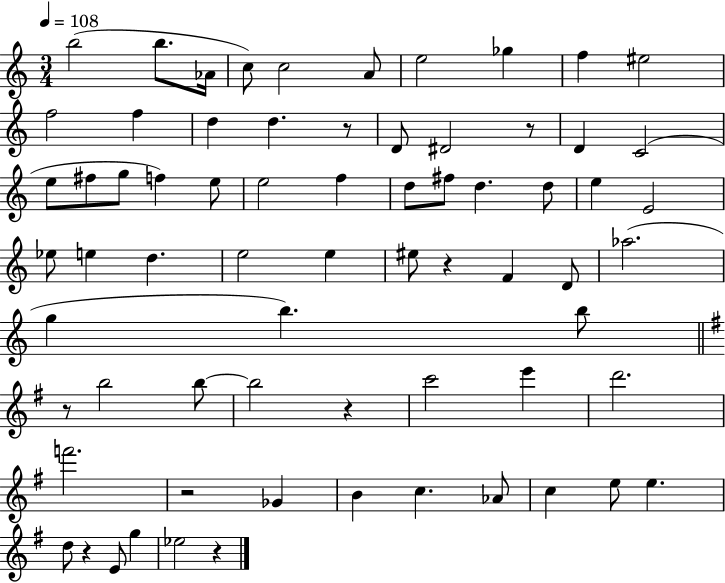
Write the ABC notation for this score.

X:1
T:
M:3/4
L:1/8
Q:1/4=108
K:C
(b4 b3/2 _A/2 | c) c4 A | e4 _g2 | f2 ^e4 |
f4 f2 | d2 d3 z | D ^D4 z | D2 (C4 |
e ^f g =f2) e | e4 f2 | d ^f d3 d | e2 E4 |
_e =e2 d3 | e4 e2 | ^e z2 F2 D | (_a6 |
g2 b3) b ||
K:G
z b4 b- | b4 z2 | c'4 e'2 | d'6 |
=f'6 | z4 _G2 | B2 c3 _A | c2 e e3 |
d z2 E g2 | _e4 z2 |]